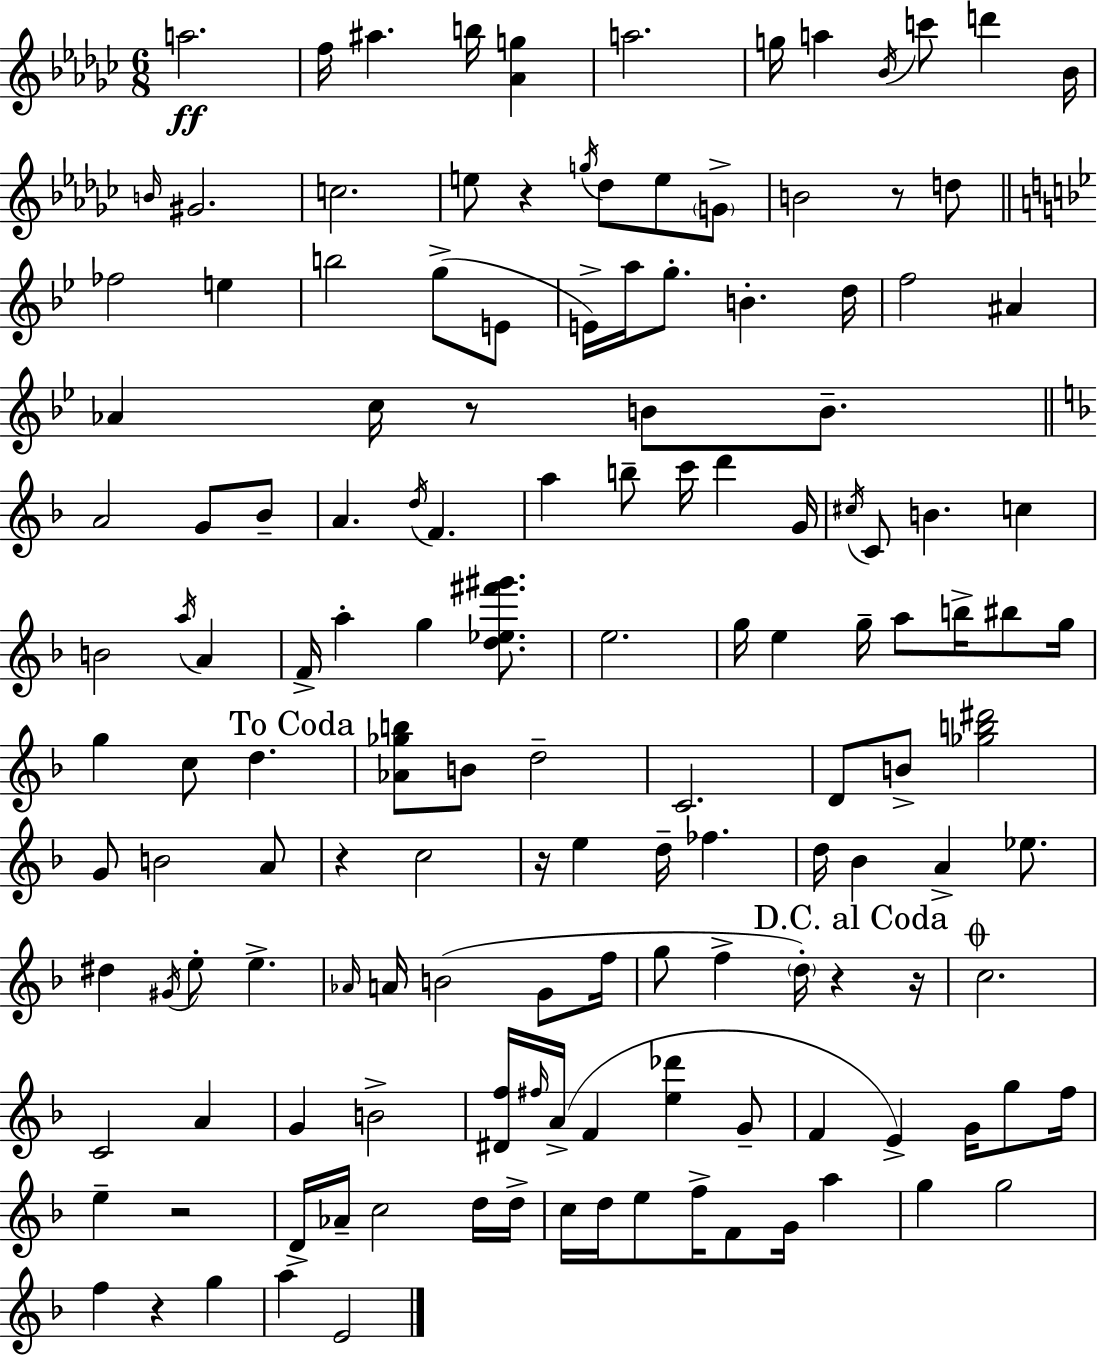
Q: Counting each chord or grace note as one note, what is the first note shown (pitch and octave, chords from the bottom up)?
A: A5